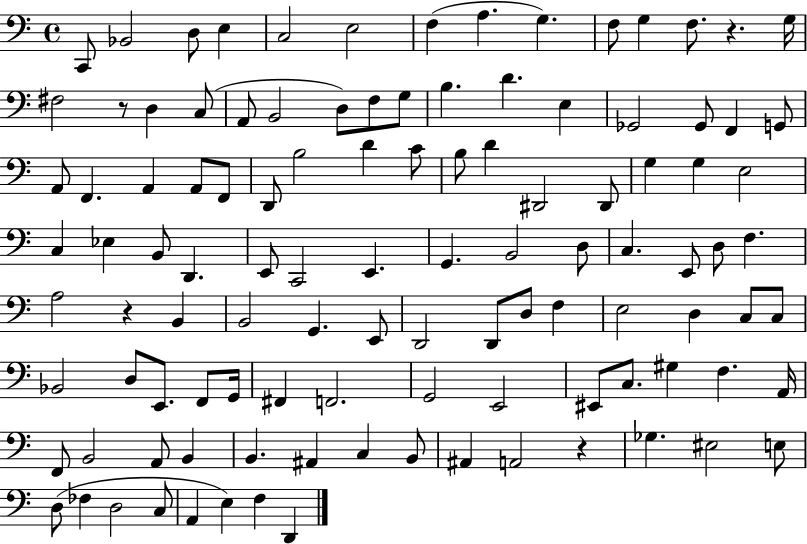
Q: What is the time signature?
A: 4/4